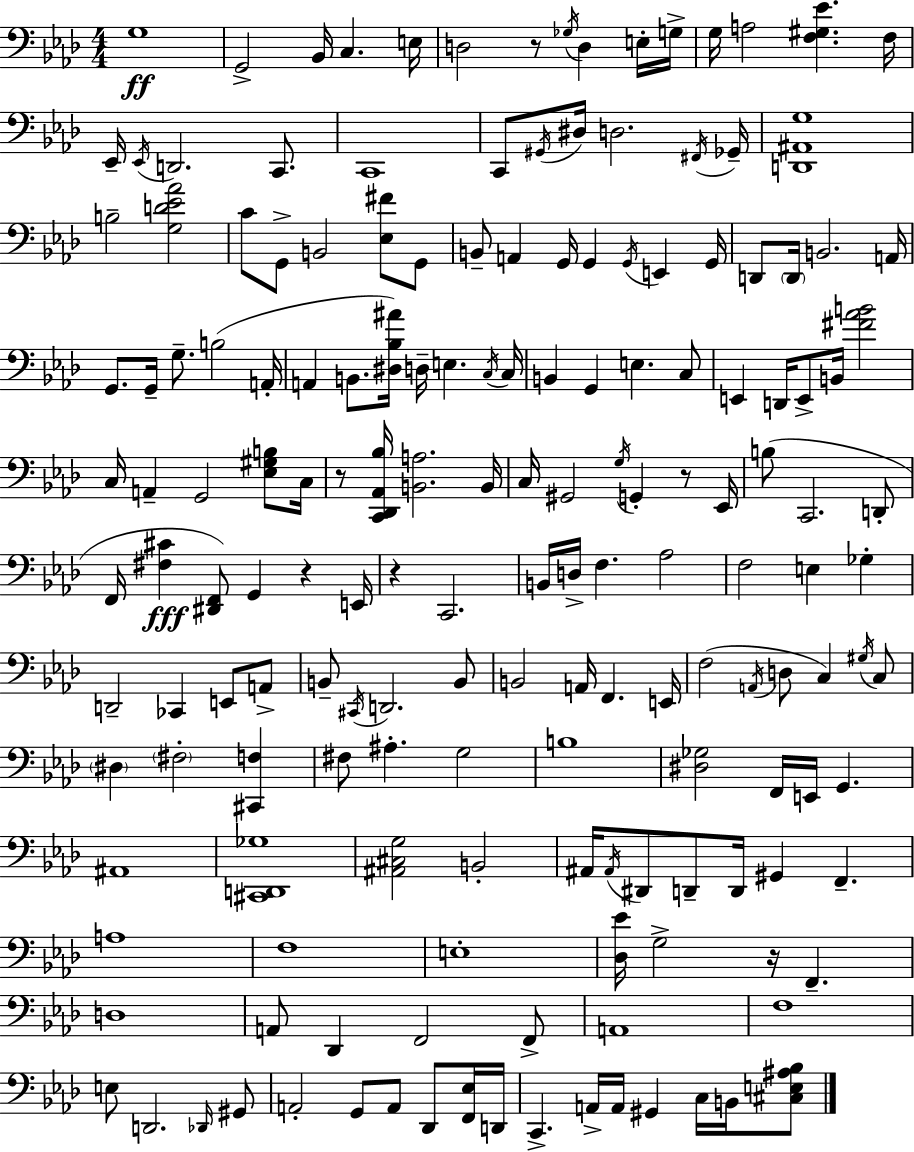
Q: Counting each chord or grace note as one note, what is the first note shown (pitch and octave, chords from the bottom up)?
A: G3